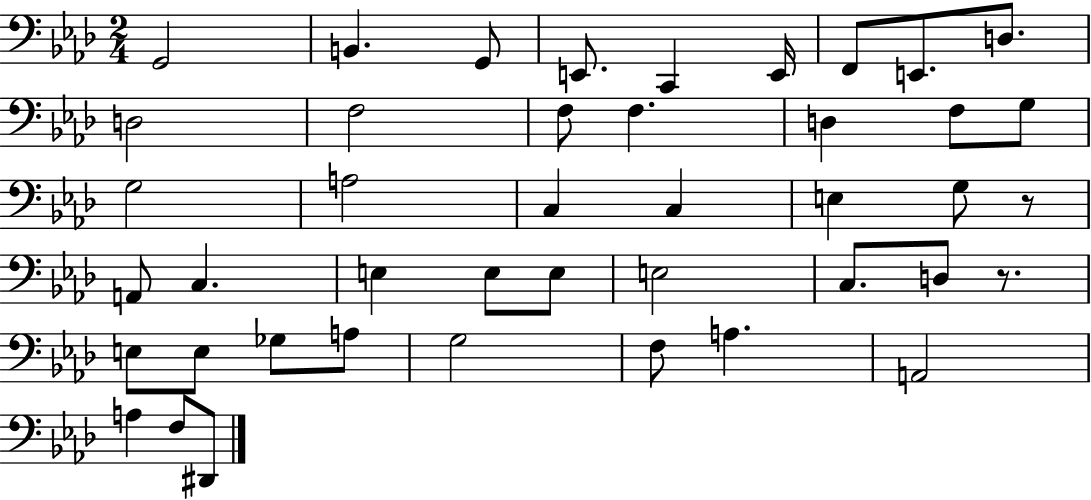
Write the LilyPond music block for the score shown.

{
  \clef bass
  \numericTimeSignature
  \time 2/4
  \key aes \major
  g,2 | b,4. g,8 | e,8. c,4 e,16 | f,8 e,8. d8. | \break d2 | f2 | f8 f4. | d4 f8 g8 | \break g2 | a2 | c4 c4 | e4 g8 r8 | \break a,8 c4. | e4 e8 e8 | e2 | c8. d8 r8. | \break e8 e8 ges8 a8 | g2 | f8 a4. | a,2 | \break a4 f8 dis,8 | \bar "|."
}